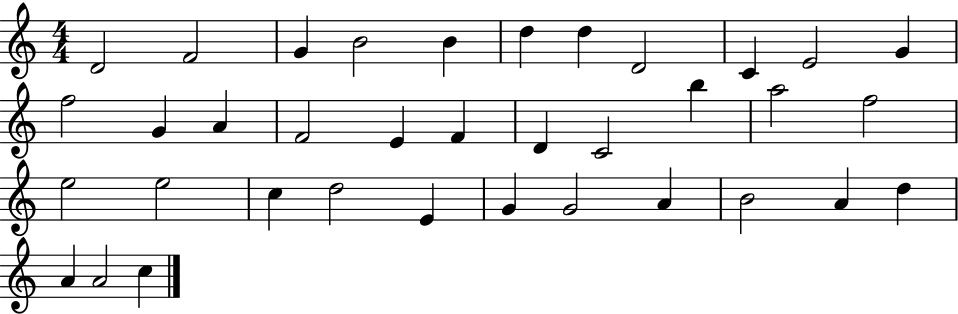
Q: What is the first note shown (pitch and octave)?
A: D4